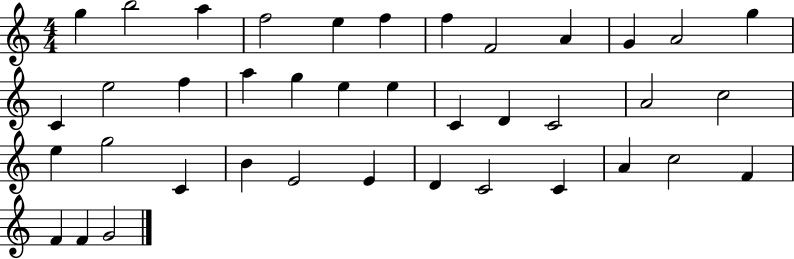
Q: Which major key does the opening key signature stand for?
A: C major